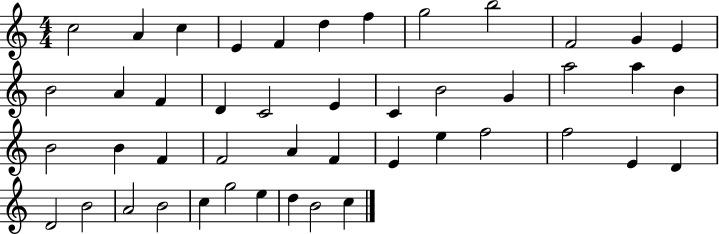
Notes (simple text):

C5/h A4/q C5/q E4/q F4/q D5/q F5/q G5/h B5/h F4/h G4/q E4/q B4/h A4/q F4/q D4/q C4/h E4/q C4/q B4/h G4/q A5/h A5/q B4/q B4/h B4/q F4/q F4/h A4/q F4/q E4/q E5/q F5/h F5/h E4/q D4/q D4/h B4/h A4/h B4/h C5/q G5/h E5/q D5/q B4/h C5/q